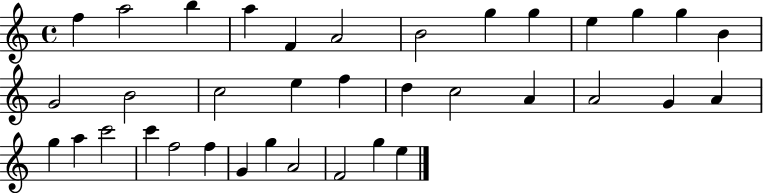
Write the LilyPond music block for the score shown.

{
  \clef treble
  \time 4/4
  \defaultTimeSignature
  \key c \major
  f''4 a''2 b''4 | a''4 f'4 a'2 | b'2 g''4 g''4 | e''4 g''4 g''4 b'4 | \break g'2 b'2 | c''2 e''4 f''4 | d''4 c''2 a'4 | a'2 g'4 a'4 | \break g''4 a''4 c'''2 | c'''4 f''2 f''4 | g'4 g''4 a'2 | f'2 g''4 e''4 | \break \bar "|."
}